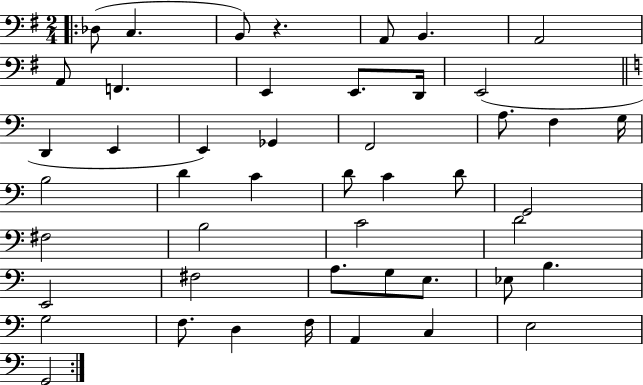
Db3/e C3/q. B2/e R/q. A2/e B2/q. A2/h A2/e F2/q. E2/q E2/e. D2/s E2/h D2/q E2/q E2/q Gb2/q F2/h A3/e. F3/q G3/s B3/h D4/q C4/q D4/e C4/q D4/e G2/h F#3/h B3/h C4/h D4/h E2/h F#3/h A3/e. G3/e E3/e. Eb3/e B3/q. G3/h F3/e. D3/q F3/s A2/q C3/q E3/h G2/h